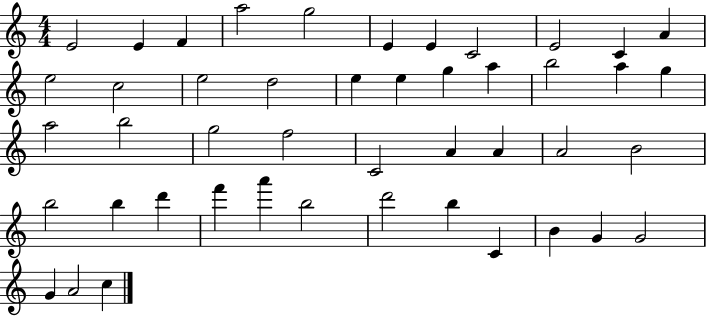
{
  \clef treble
  \numericTimeSignature
  \time 4/4
  \key c \major
  e'2 e'4 f'4 | a''2 g''2 | e'4 e'4 c'2 | e'2 c'4 a'4 | \break e''2 c''2 | e''2 d''2 | e''4 e''4 g''4 a''4 | b''2 a''4 g''4 | \break a''2 b''2 | g''2 f''2 | c'2 a'4 a'4 | a'2 b'2 | \break b''2 b''4 d'''4 | f'''4 a'''4 b''2 | d'''2 b''4 c'4 | b'4 g'4 g'2 | \break g'4 a'2 c''4 | \bar "|."
}